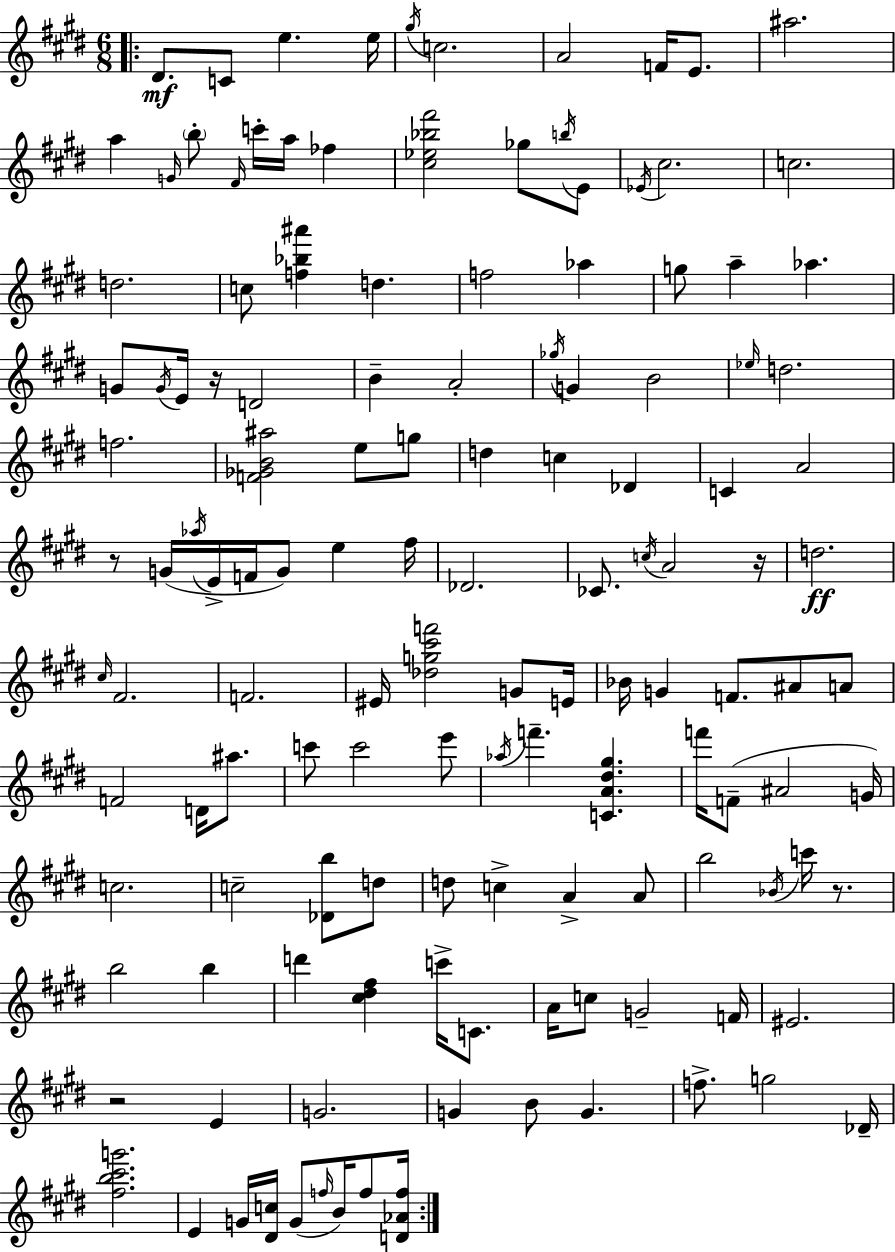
D#4/e. C4/e E5/q. E5/s {G#5/s} C5/h. A4/h F4/s E4/e. A#5/h. A5/q {G4/s} B5/e {F#4/s} C6/s A5/s Fb5/q [C#5,Eb5,Bb5,F#6]/h Gb5/e {B5/s} E4/e {Eb4/s} C#5/h. C5/h. D5/h. C5/e [F5,Bb5,A#6]/q D5/q. F5/h Ab5/q G5/e A5/q Ab5/q. G4/e {G4/s} E4/s R/s D4/h B4/q A4/h {Gb5/s} G4/q B4/h {Eb5/s} D5/h. F5/h. [F4,Gb4,B4,A#5]/h E5/e G5/e D5/q C5/q Db4/q C4/q A4/h R/e G4/s {Ab5/s} E4/s F4/s G4/e E5/q F#5/s Db4/h. Cb4/e. {C5/s} A4/h R/s D5/h. {C#5/s} F#4/h. F4/h. E#4/s [Db5,G5,C#6,F6]/h G4/e E4/s Bb4/s G4/q F4/e. A#4/e A4/e F4/h D4/s A#5/e. C6/e C6/h E6/e {Ab5/s} F6/q. [C4,A4,D#5,G#5]/q. F6/s F4/e A#4/h G4/s C5/h. C5/h [Db4,B5]/e D5/e D5/e C5/q A4/q A4/e B5/h {Bb4/s} C6/s R/e. B5/h B5/q D6/q [C#5,D#5,F#5]/q C6/s C4/e. A4/s C5/e G4/h F4/s E#4/h. R/h E4/q G4/h. G4/q B4/e G4/q. F5/e. G5/h Db4/s [F#5,B5,C#6,G6]/h. E4/q G4/s [D#4,C5]/s G4/e {F5/s} B4/s F5/e [D4,Ab4,F5]/s